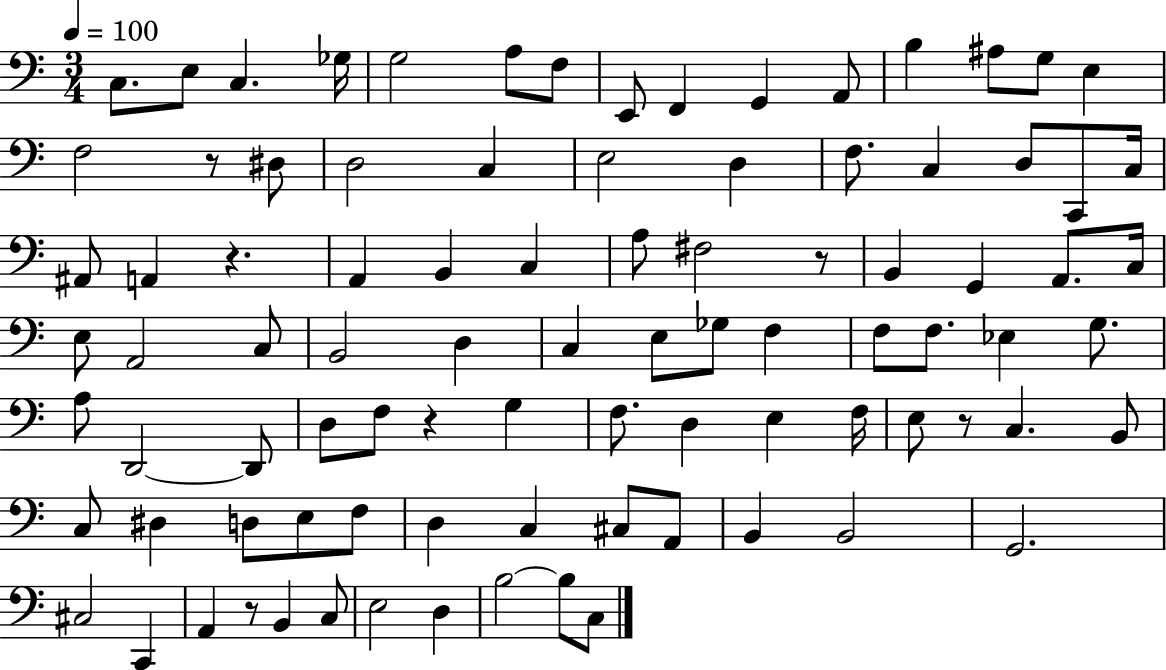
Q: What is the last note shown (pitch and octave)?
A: C3